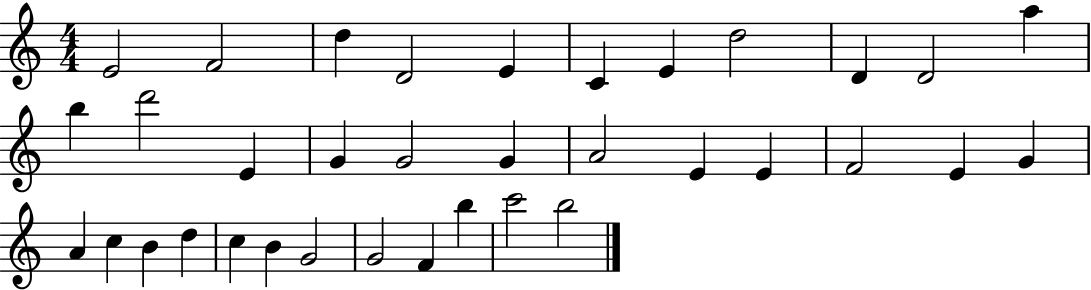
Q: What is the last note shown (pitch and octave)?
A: B5